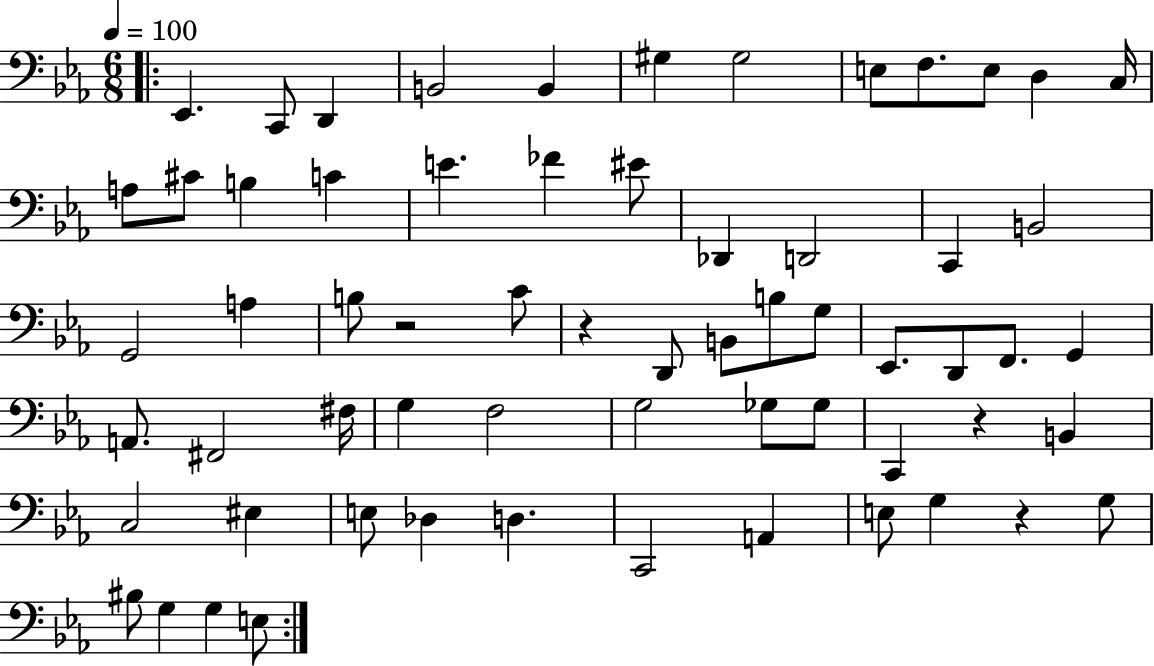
X:1
T:
M:6/8
L:1/8
Q:1/4=100
K:Eb clef=bass
|: E,,3 C,, D,,2 | =B,,4 =B,,2 | ^G,2 ^G,4 | =E, F,3/2 =E, D,2 C,/2 |
=A, ^C =B,2 =C2 | =E3 _F2 ^E | _D,,2 =D,,4 | C,,2 =B,,4 |
G,,4 =A,2 | =B, z4 C | z2 D,, =B,, =B, G, | E,,3/2 D,, F,,3/2 G,,2 |
=A,,3/2 ^F,,4 ^F,/2 | G,2 F,4 | G,4 _G, _G, | C,,2 z2 =B,,2 |
C,4 ^E,2 | =E, _D,2 =D,3 | C,,4 =A,,2 | =E, G,2 z2 G, |
^B, G,2 G,2 =E, :|